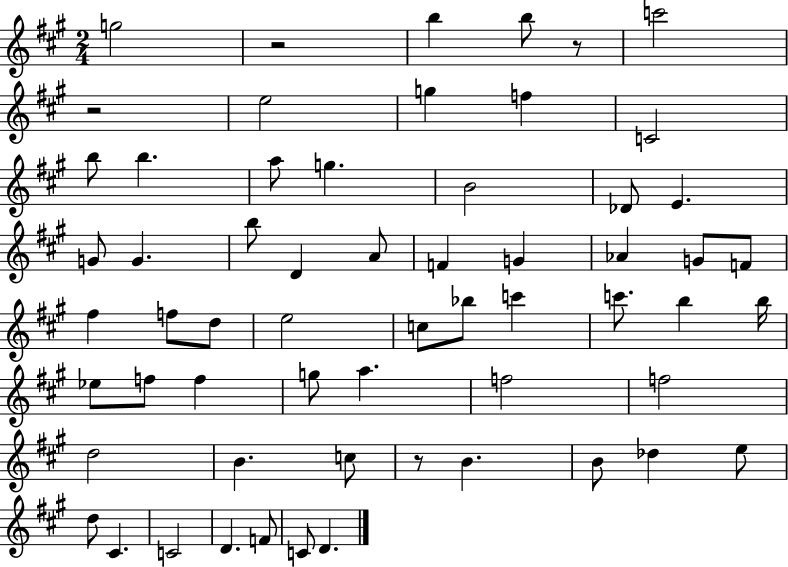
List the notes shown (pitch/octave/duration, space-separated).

G5/h R/h B5/q B5/e R/e C6/h R/h E5/h G5/q F5/q C4/h B5/e B5/q. A5/e G5/q. B4/h Db4/e E4/q. G4/e G4/q. B5/e D4/q A4/e F4/q G4/q Ab4/q G4/e F4/e F#5/q F5/e D5/e E5/h C5/e Bb5/e C6/q C6/e. B5/q B5/s Eb5/e F5/e F5/q G5/e A5/q. F5/h F5/h D5/h B4/q. C5/e R/e B4/q. B4/e Db5/q E5/e D5/e C#4/q. C4/h D4/q. F4/e C4/e D4/q.